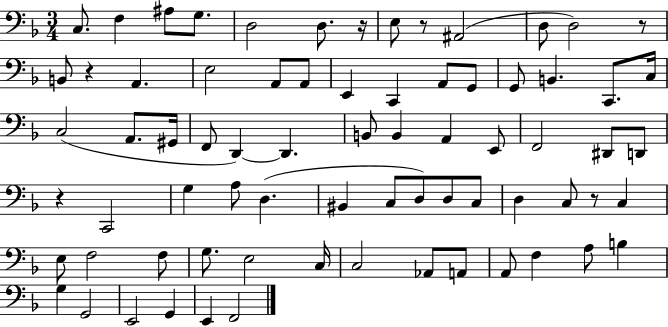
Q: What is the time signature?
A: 3/4